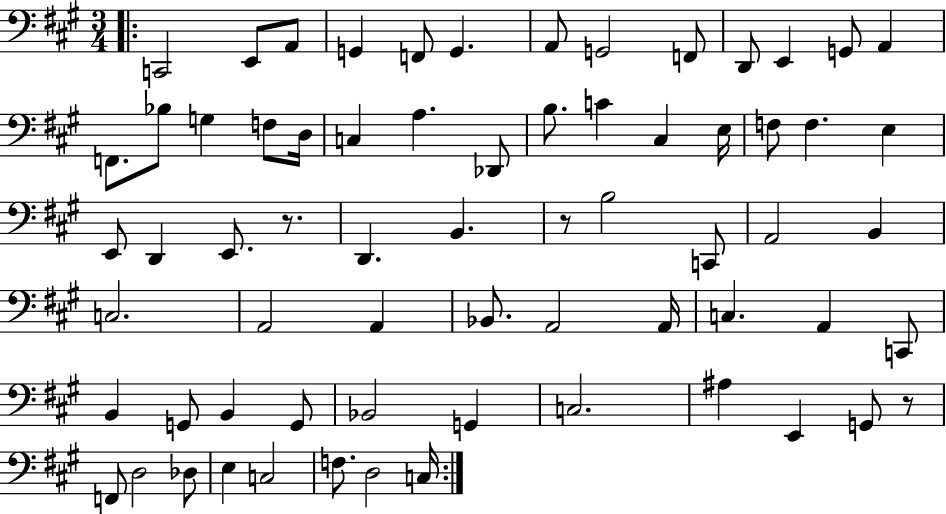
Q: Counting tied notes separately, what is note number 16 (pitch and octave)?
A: G3